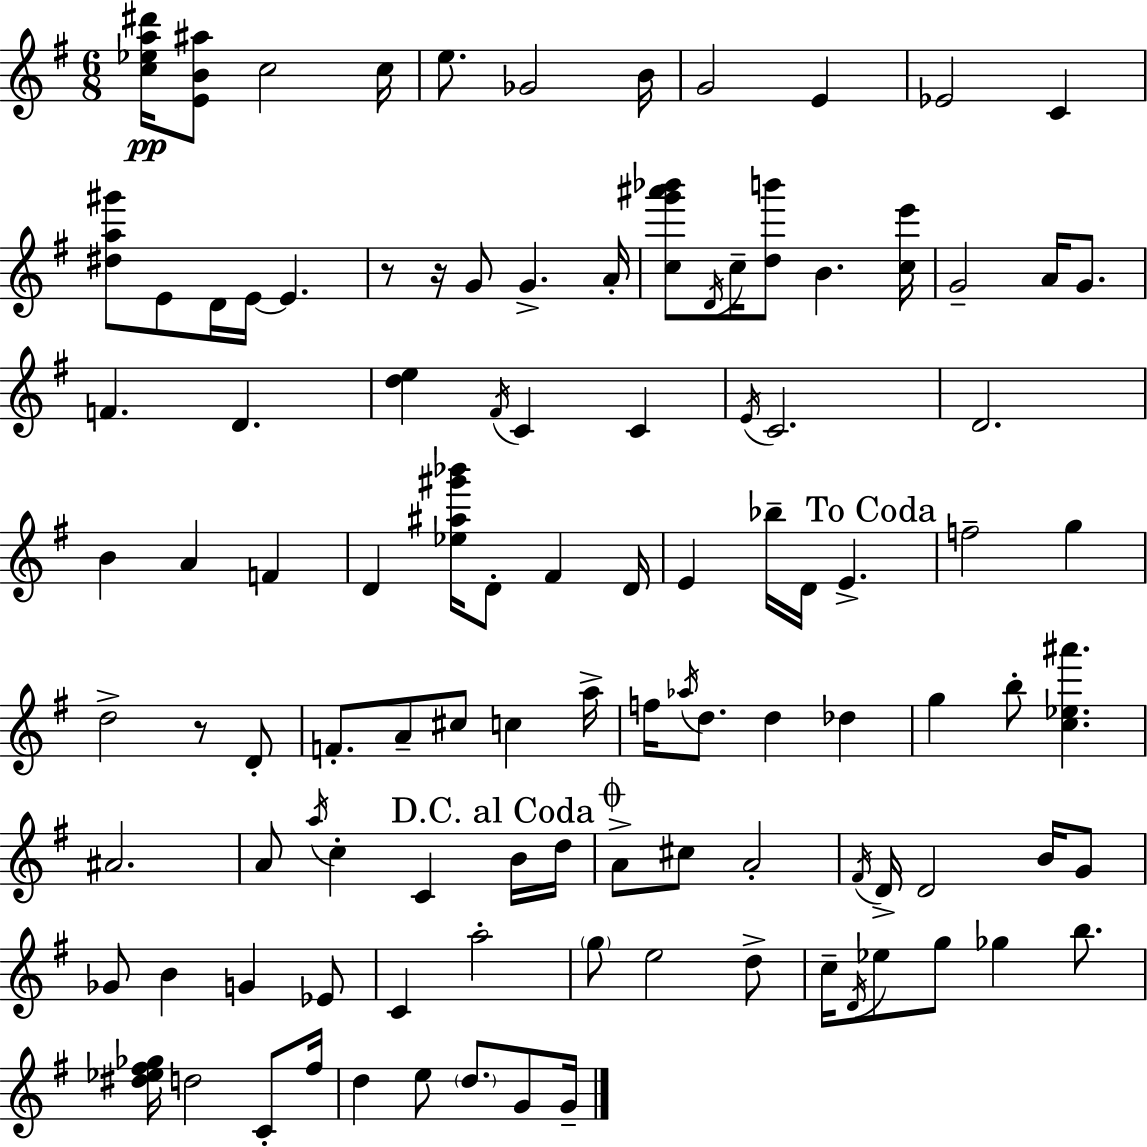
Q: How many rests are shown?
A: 3